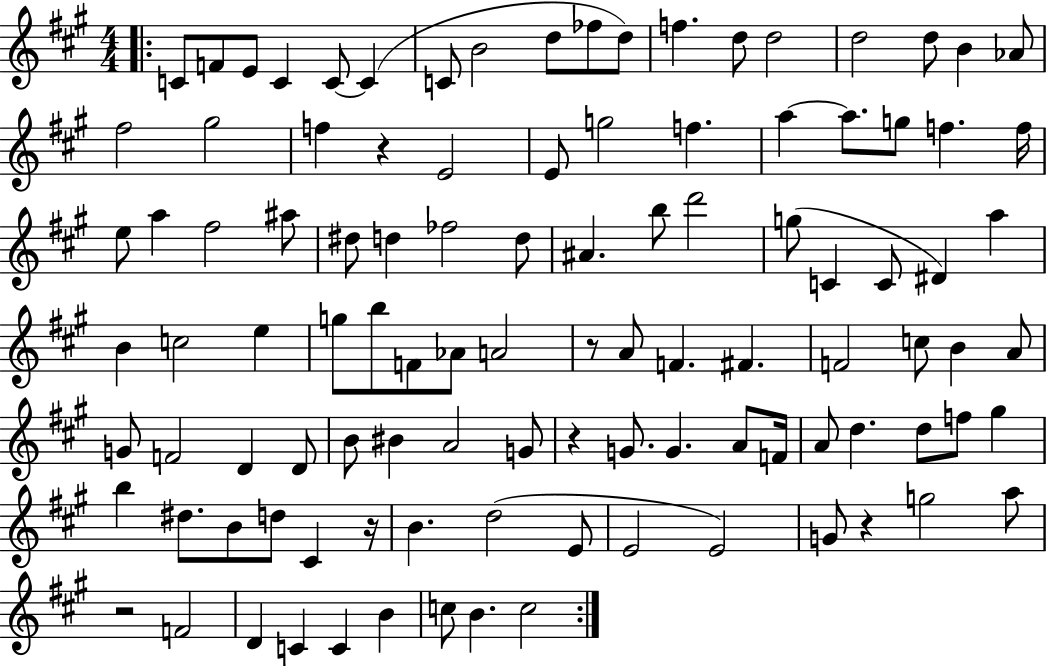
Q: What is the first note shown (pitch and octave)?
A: C4